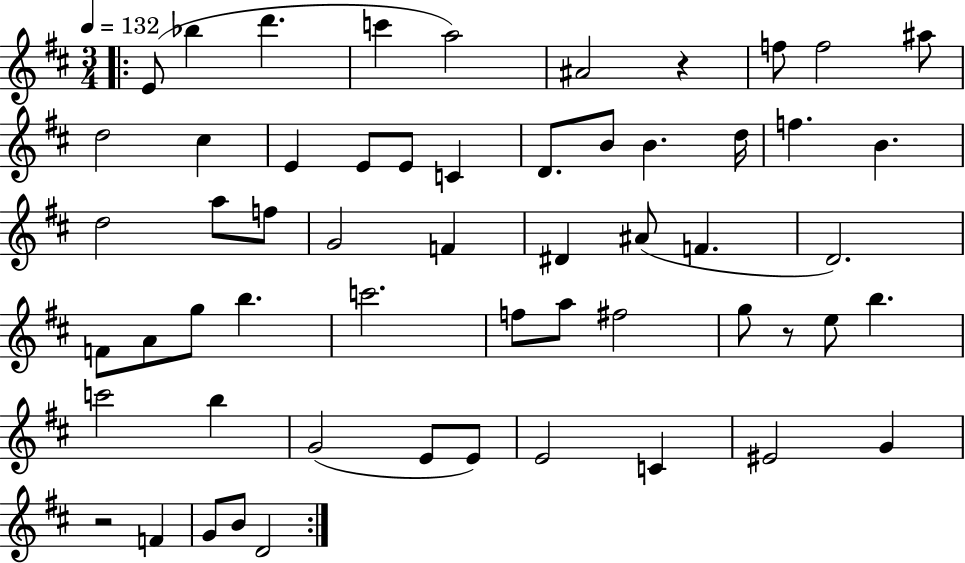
E4/e Bb5/q D6/q. C6/q A5/h A#4/h R/q F5/e F5/h A#5/e D5/h C#5/q E4/q E4/e E4/e C4/q D4/e. B4/e B4/q. D5/s F5/q. B4/q. D5/h A5/e F5/e G4/h F4/q D#4/q A#4/e F4/q. D4/h. F4/e A4/e G5/e B5/q. C6/h. F5/e A5/e F#5/h G5/e R/e E5/e B5/q. C6/h B5/q G4/h E4/e E4/e E4/h C4/q E#4/h G4/q R/h F4/q G4/e B4/e D4/h